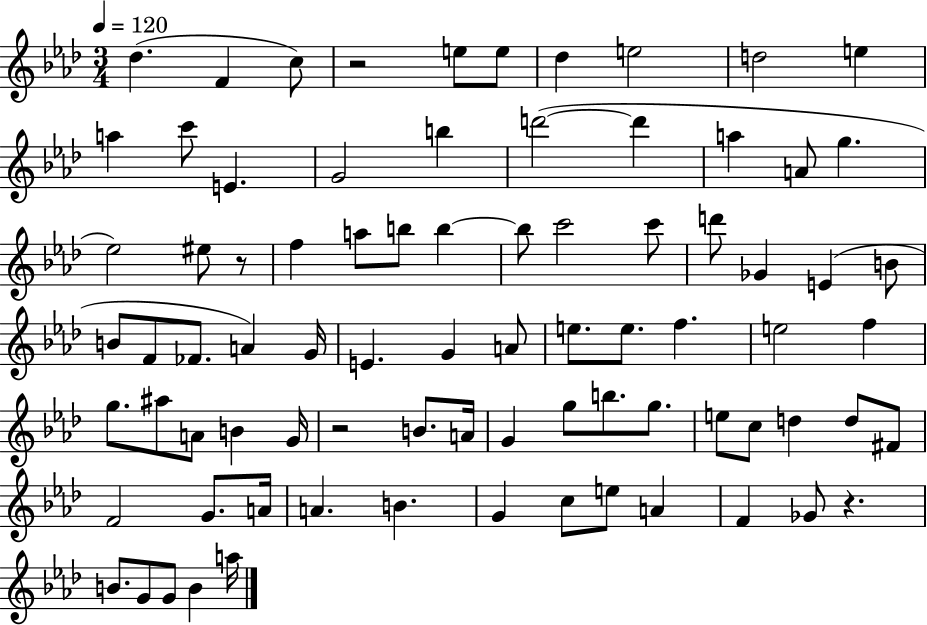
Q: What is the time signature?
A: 3/4